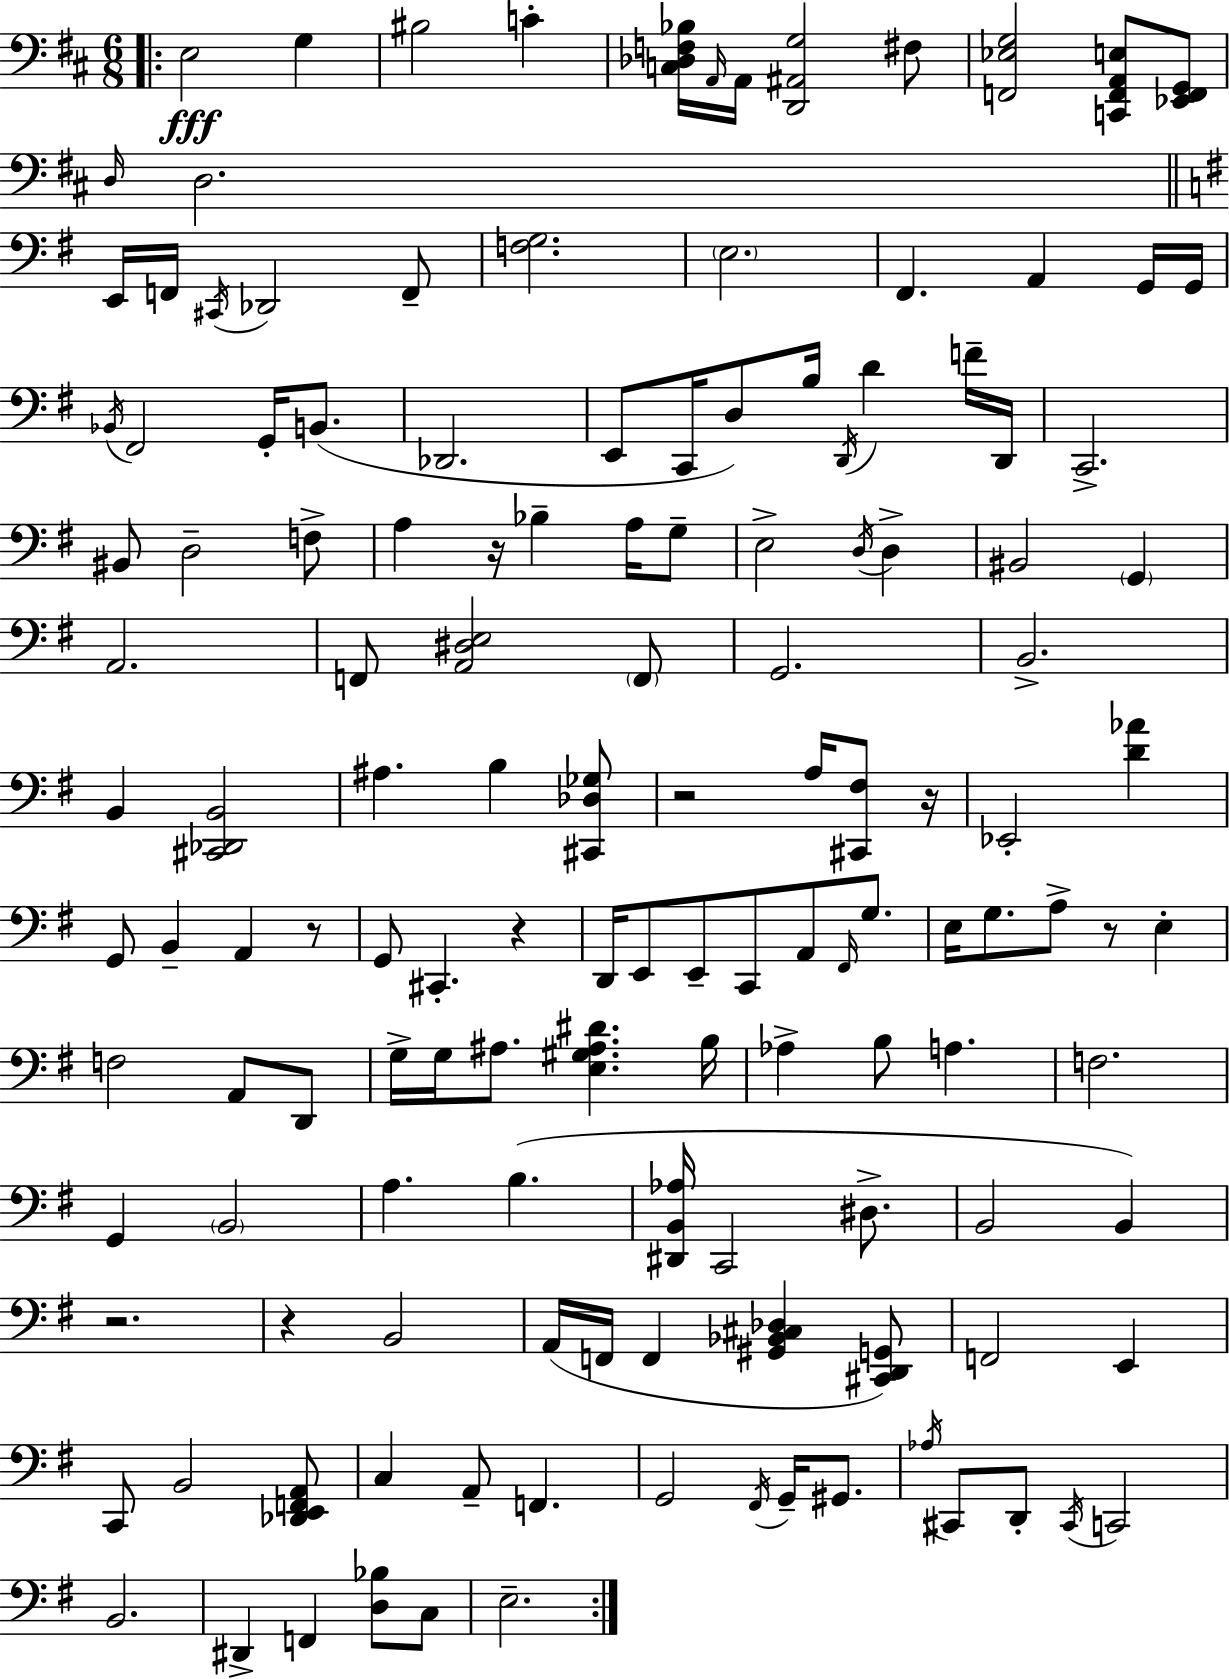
X:1
T:
M:6/8
L:1/8
K:D clef=bass
|: !fff!E,4 G,2 | ^B,4 .=C2 | [=C,_D,=F,_B,]/2 {A,,/2} A,,/2 [=D,,^A,,G,]4 ^F, | [=F,,_E,G,]4 [=C,,=F,,A,,=E,] [_E,,=F,,G,,] |
{D,/2} D,6 ||
K:Em clef=bass
E,,/2 =F,,/2 {/^C,,/2} _D,,4 !tenuto!=F,, | [=F,G,]6 | E,6 | F,,3 A,,2 G,,/2 G,,/2 |
{/_B,,/2} F,,4 .G,,/2 (=B,,3/2 | _D,,6 | E,, C,,/2 D,) B,/2 {/D,,/2} D2 !tenuto!=F/2 D,,/2 | !accent!C,,6 |
^B,, !tenuto!D,4 !accent!=F, | A,2 z/2 !tenuto!_B,2 A,/2 !tenuto!G, | !accent!E,4 {/D,/2} !accent!D,2 | ^B,,4 G,,2 |
A,,6 | =F,, [A,,^D,E,]4 =F,, | G,,6 | !accent!B,,6 |
B,,2 [^C,,_D,,B,,]4 | ^A,3 B,2 [^C,,_D,_G,] | z4 A,/2 [^C,,F,] z/2 | ._E,,4 [D_A]2 |
G,, !tenuto!B,,2 A,,2 z | G,, .^C,,3 z2 | D,,/2 E,, !tenuto!E,, C,, A,, {F,,/2} G,3/2 | E,/2 G,3/2 !accent!A, z .E,2 |
=F,4 A,, D,, | !accent!G,/2 G,/2 ^A,3/2 [E,^G,^A,^D]3 B,/2 | !accent!_A,2 B, =A,3 | =F,6 |
G,,2 B,,4 | A,3 (B,3 | [^D,,B,,_A,]/2 C,,4 !accent!^D,3/2 | B,,4 B,,2) |
z6 | z2 B,,4 | (A,,/2 =F,,/2 =F,,2 [^G,,_B,,^C,_D,]2 [^C,,=D,,=G,,]) | =F,,4 E,,2 |
C,, B,,4 [_D,,E,,=F,,A,,] | C,2 !tenuto!A,, =F,,3 | G,,4 {/F,,/2} !tenuto!G,,/2 ^G,,3/2 | {/_A,/2} ^C,, .D,, {/^C,,/2} =C,,4 |
B,,6 | !accent!^D,,2 =F,,2 [=D,_B,] C, | !tenuto!E,6 :|